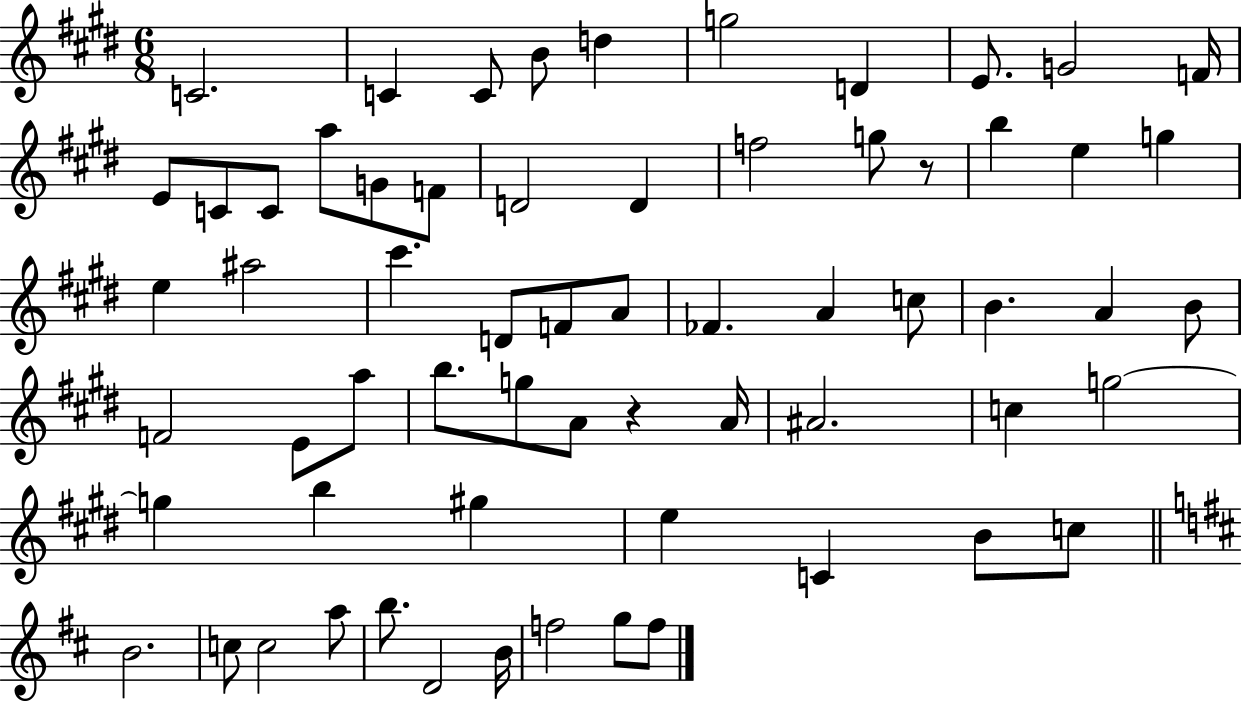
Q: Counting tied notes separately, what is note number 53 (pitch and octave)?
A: B4